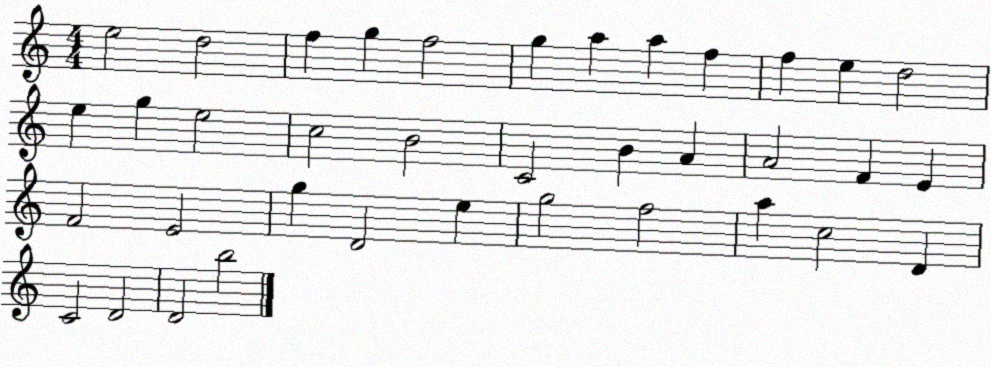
X:1
T:
M:4/4
L:1/8
K:C
e4 d4 | f2 g2 f4 | g2 a2 a2 f2 | f2 e2 d4 |
e2 g2 e4 | c4 B4 | C4 B2 A2 | A4 F2 E2 |
F4 E4 | g2 D4 e2 | g4 f4 | a2 c4 D2 |
C4 D4 | D4 b4 |]